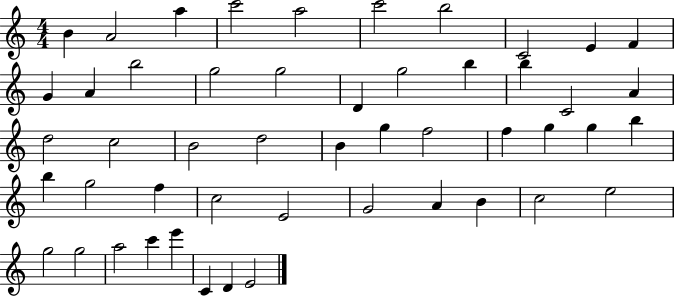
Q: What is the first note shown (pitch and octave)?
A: B4